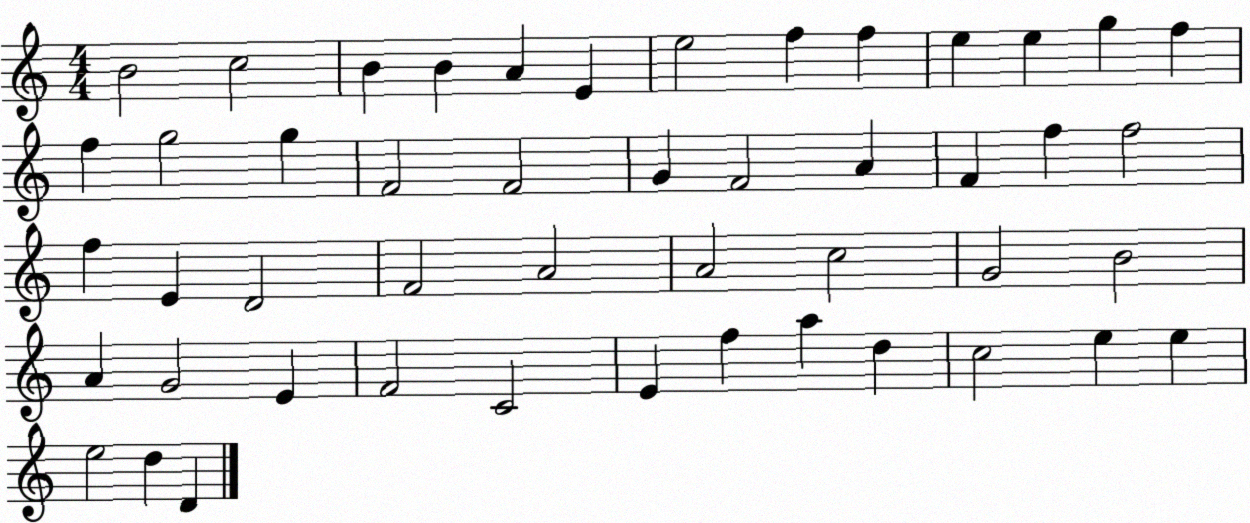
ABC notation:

X:1
T:
M:4/4
L:1/8
K:C
B4 c4 | B2 B2 A2 E2 | e4 f2 f2 | e2 e2 g2 f2 |
f2 g4 g2 | F4 F4 | G2 F4 A2 | F2 f2 f4 |
f2 E2 D4 | F4 A4 | A4 c4 | G4 B4 |
A2 G4 E2 | F4 C4 | E2 f2 a2 d2 | c4 e2 e2 |
e4 d2 D2 |]